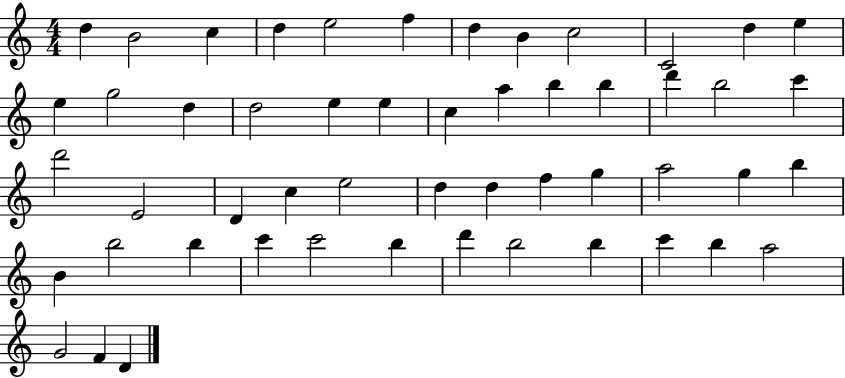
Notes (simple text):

D5/q B4/h C5/q D5/q E5/h F5/q D5/q B4/q C5/h C4/h D5/q E5/q E5/q G5/h D5/q D5/h E5/q E5/q C5/q A5/q B5/q B5/q D6/q B5/h C6/q D6/h E4/h D4/q C5/q E5/h D5/q D5/q F5/q G5/q A5/h G5/q B5/q B4/q B5/h B5/q C6/q C6/h B5/q D6/q B5/h B5/q C6/q B5/q A5/h G4/h F4/q D4/q